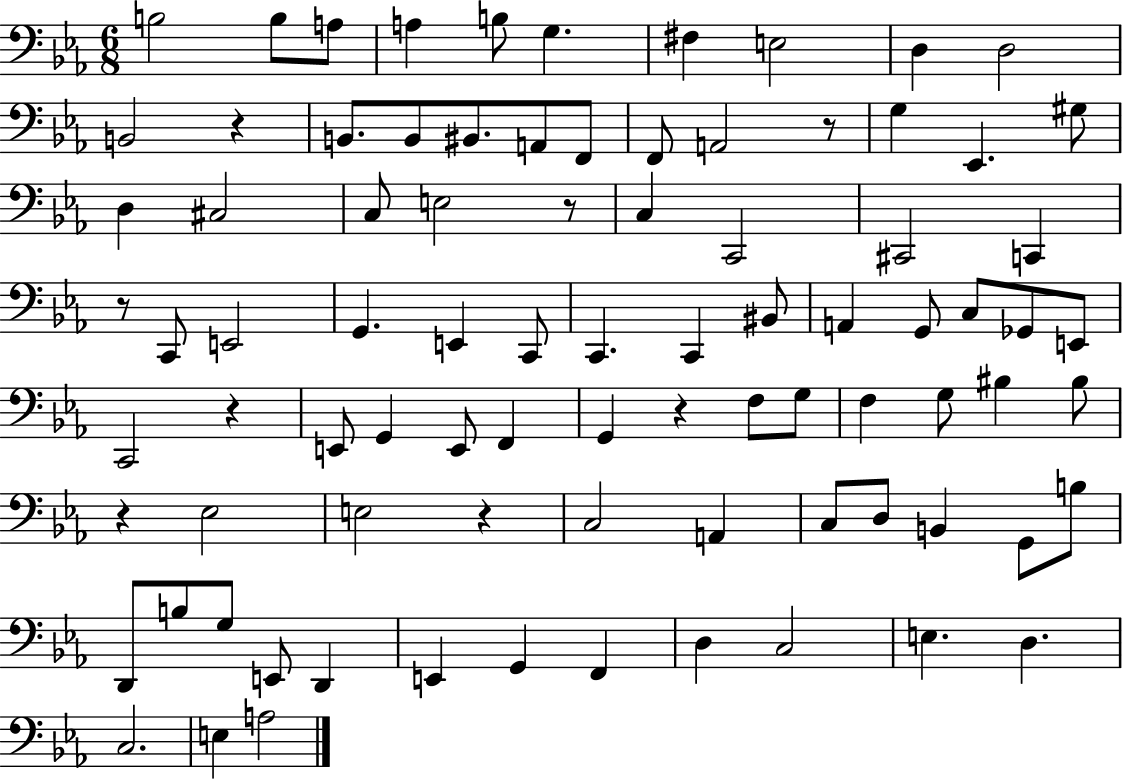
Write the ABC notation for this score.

X:1
T:
M:6/8
L:1/8
K:Eb clef=bass
=B,4 =B, =A, | =A,2 =B, G,3 | ^F,2 =E,4 | D,2 D,4 |
=B,,4 z2 | =B,,3/2 =B,, ^B,,3/2 =A,, F,, | F,, =A,,4 z | G,2 E,,3 ^G, |
D,2 ^C,4 | C, =E,4 z | C,2 C,,4 | ^C,,4 =C,,2 |
z C,, =E,,4 | G,,3 =E,,2 C,, | C,,3 C,,2 ^B,, | =A,,2 G,, C, _G,, =E,, |
C,,4 z2 | =E,, G,,2 =E,, F,,2 | G,,2 z2 F, G, | F,2 G, ^B,2 ^B, |
z2 E,4 | =E,4 z2 | C,4 =A,,2 | C, D, =B,,2 G,, =B, |
D,, =B, G, =E,, D,,2 | =E,,2 G,,2 F,,2 | D,2 C,4 | =E,3 D,3 |
C,6 | =E,2 =A,4 |]